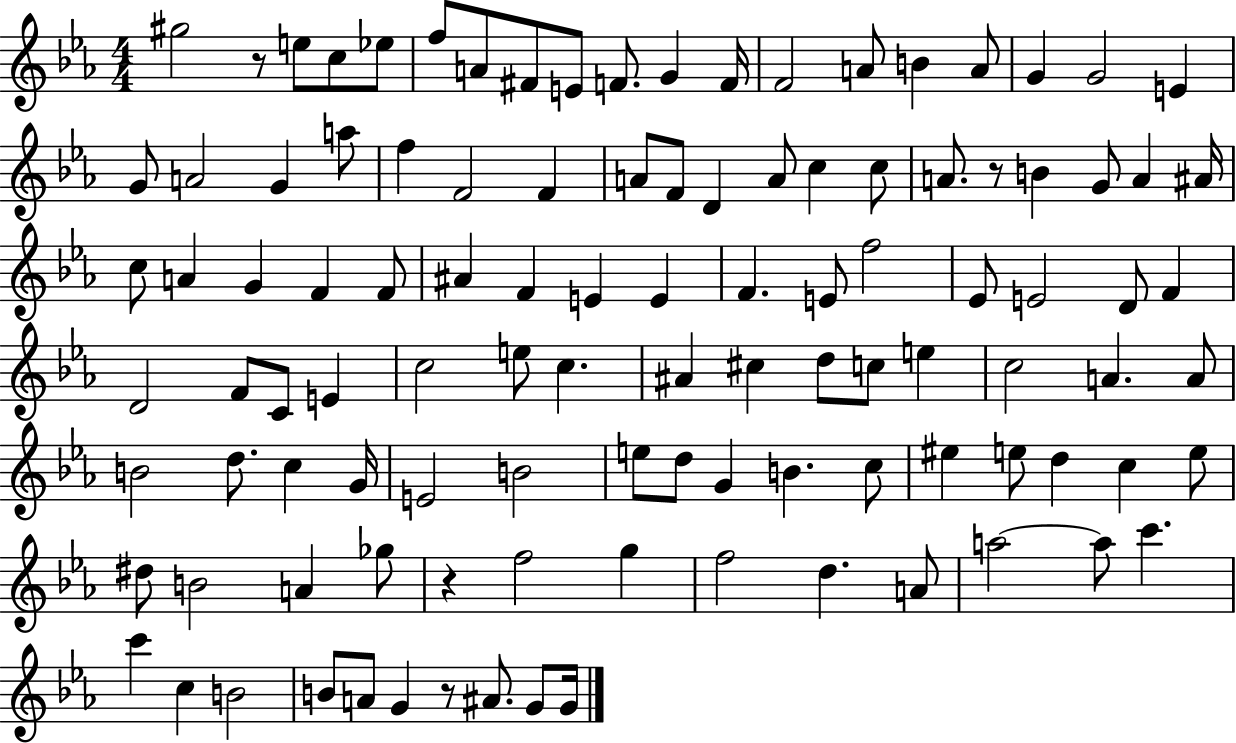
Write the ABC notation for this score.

X:1
T:
M:4/4
L:1/8
K:Eb
^g4 z =e c _e | f =A ^F =E =F3/2 G2 =F/2 | F4 =A =B2 =A | G2 G4 =E2 |
G =A4 G2 =a | f2 F4 F2 | =A F D2 =A c2 c | =A3/2 z =B2 G =A2 ^A/2 |
c =A2 G2 F2 F | ^A2 F2 =E2 =E2 | F3 =E f4 | E =E4 D F2 |
D4 F C =E2 | c4 =e c3 | ^A2 ^c2 d =c =e2 | c4 =A3 =A |
=B4 d3/2 c2 G/2 | =E4 =B4 | =e d G2 =B3 c | ^e2 =e d2 c2 =e |
^d =B4 =A2 _g | z2 f4 g2 | f4 d3 =A | =a4- =a c'3 |
c'2 c2 =B4 | =B =A G2 z ^A3/2 G G/2 |]